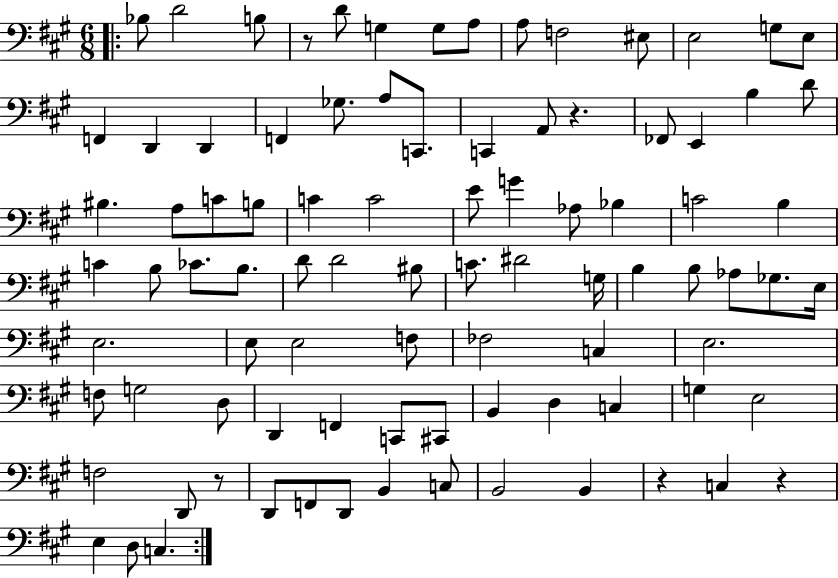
{
  \clef bass
  \numericTimeSignature
  \time 6/8
  \key a \major
  \repeat volta 2 { \bar ".|:" bes8 d'2 b8 | r8 d'8 g4 g8 a8 | a8 f2 eis8 | e2 g8 e8 | \break f,4 d,4 d,4 | f,4 ges8. a8 c,8. | c,4 a,8 r4. | fes,8 e,4 b4 d'8 | \break bis4. a8 c'8 b8 | c'4 c'2 | e'8 g'4 aes8 bes4 | c'2 b4 | \break c'4 b8 ces'8. b8. | d'8 d'2 bis8 | c'8. dis'2 g16 | b4 b8 aes8 ges8. e16 | \break e2. | e8 e2 f8 | fes2 c4 | e2. | \break f8 g2 d8 | d,4 f,4 c,8 cis,8 | b,4 d4 c4 | g4 e2 | \break f2 d,8 r8 | d,8 f,8 d,8 b,4 c8 | b,2 b,4 | r4 c4 r4 | \break e4 d8 c4. | }
}